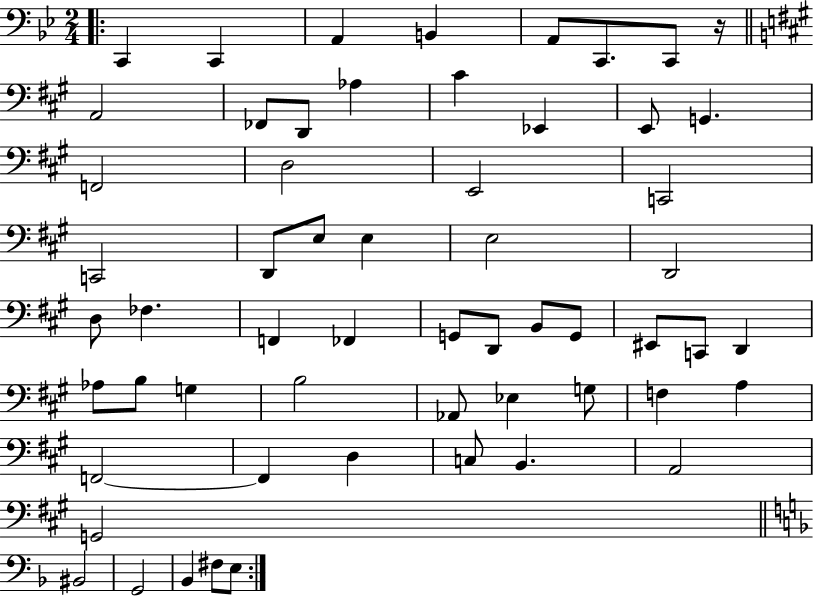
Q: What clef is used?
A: bass